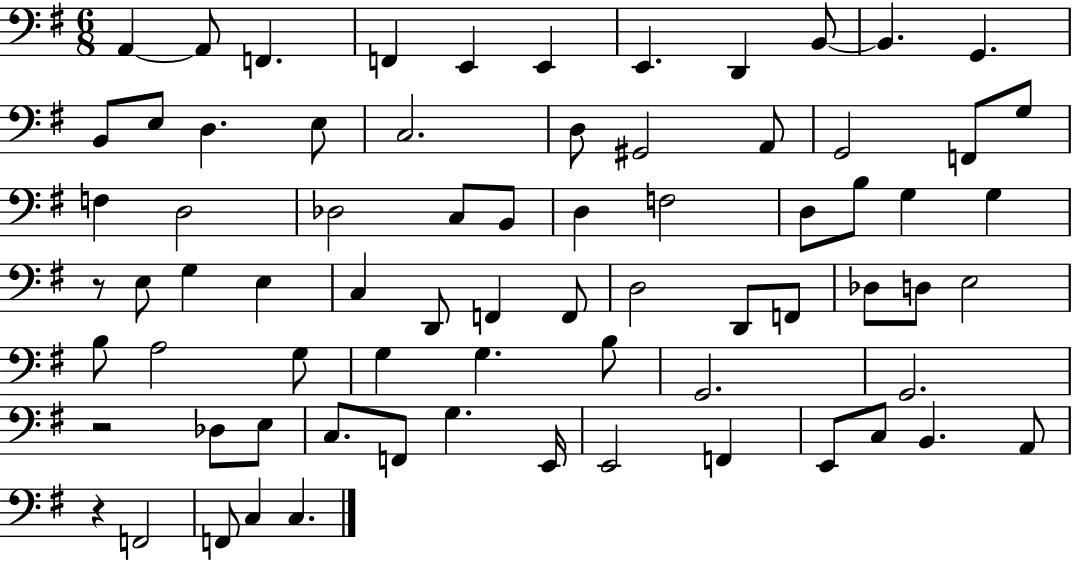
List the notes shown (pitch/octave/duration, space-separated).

A2/q A2/e F2/q. F2/q E2/q E2/q E2/q. D2/q B2/e B2/q. G2/q. B2/e E3/e D3/q. E3/e C3/h. D3/e G#2/h A2/e G2/h F2/e G3/e F3/q D3/h Db3/h C3/e B2/e D3/q F3/h D3/e B3/e G3/q G3/q R/e E3/e G3/q E3/q C3/q D2/e F2/q F2/e D3/h D2/e F2/e Db3/e D3/e E3/h B3/e A3/h G3/e G3/q G3/q. B3/e G2/h. G2/h. R/h Db3/e E3/e C3/e. F2/e G3/q. E2/s E2/h F2/q E2/e C3/e B2/q. A2/e R/q F2/h F2/e C3/q C3/q.